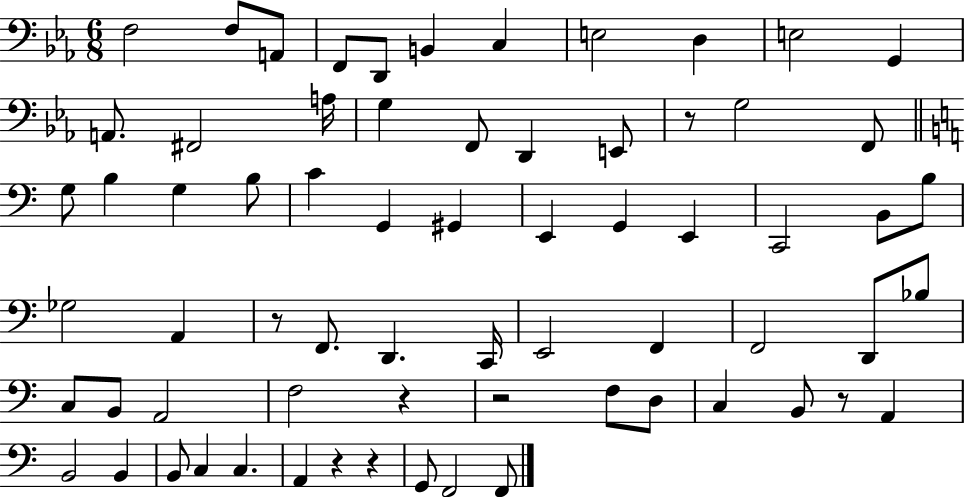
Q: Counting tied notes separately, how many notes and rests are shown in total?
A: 68